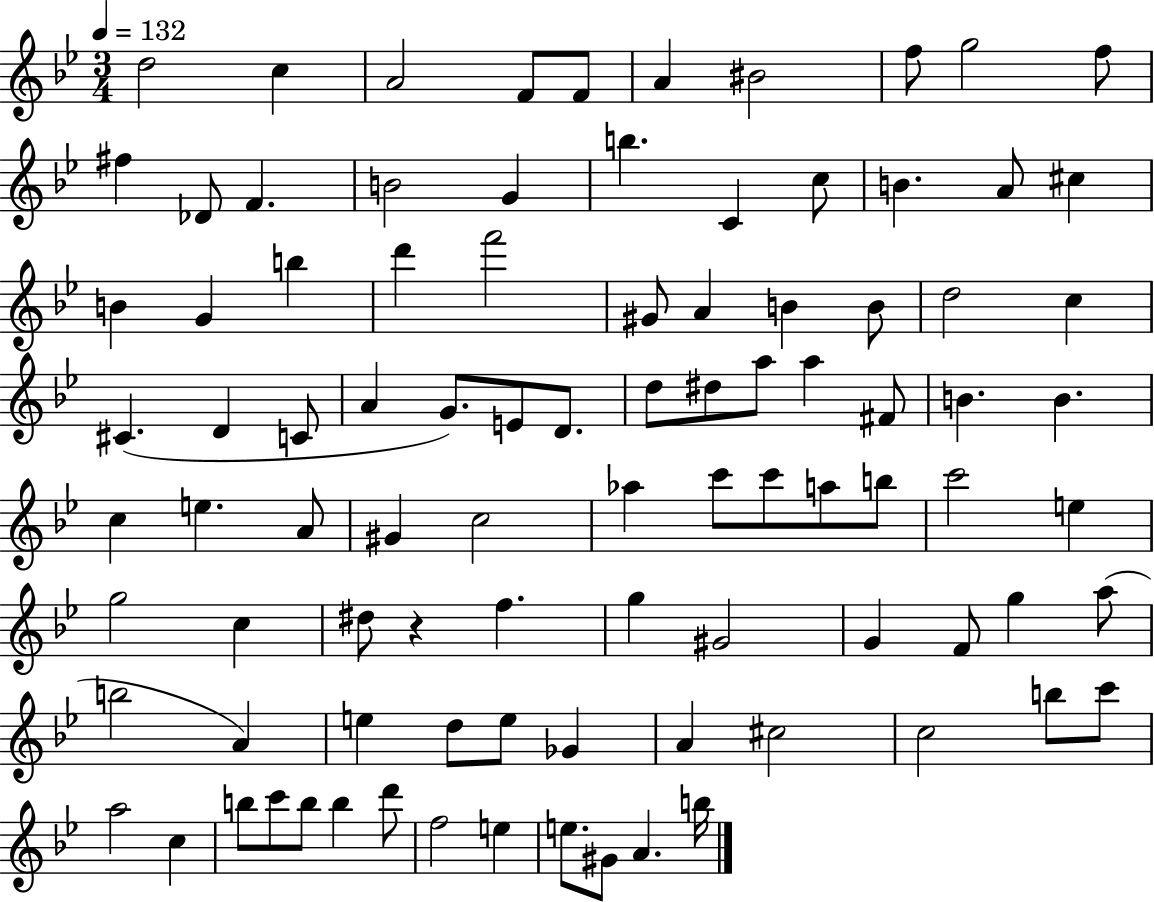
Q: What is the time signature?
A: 3/4